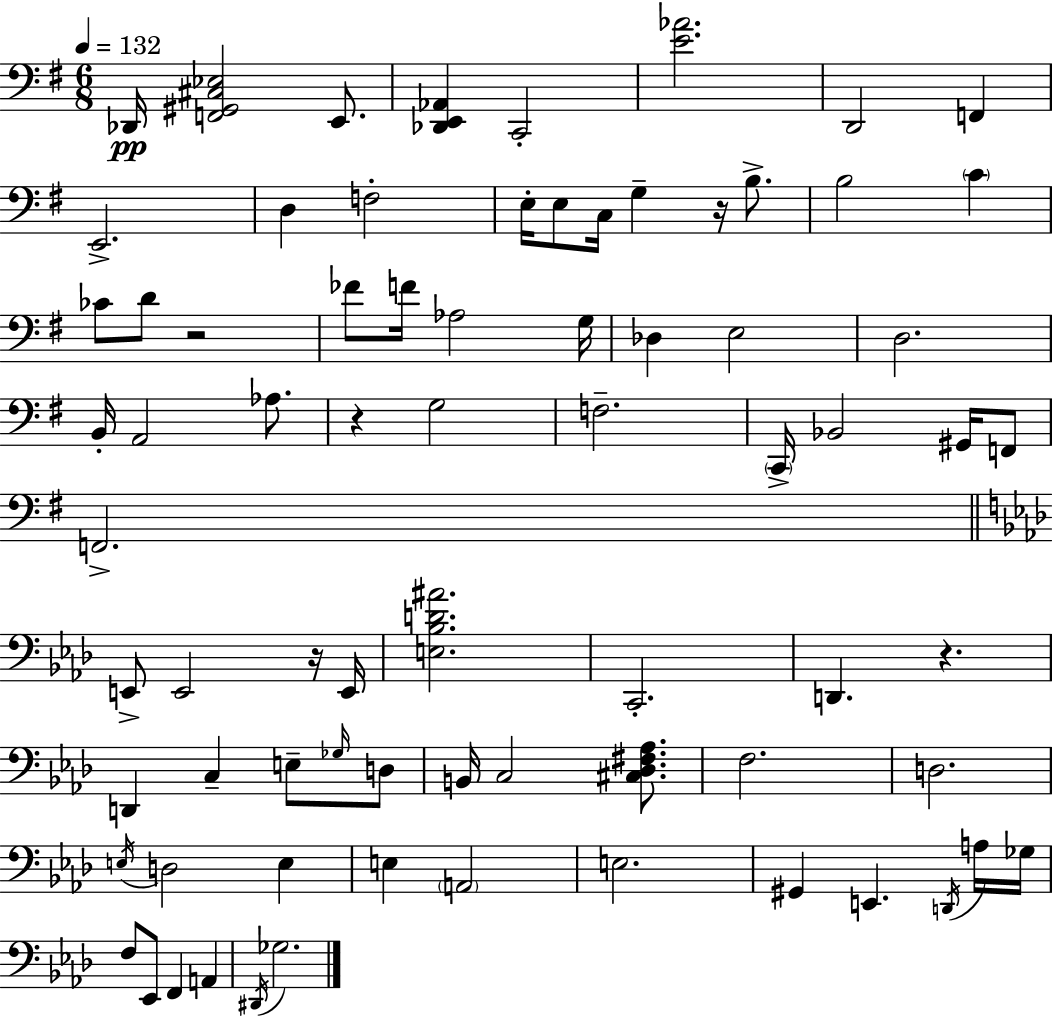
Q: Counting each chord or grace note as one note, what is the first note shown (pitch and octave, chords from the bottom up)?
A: Db2